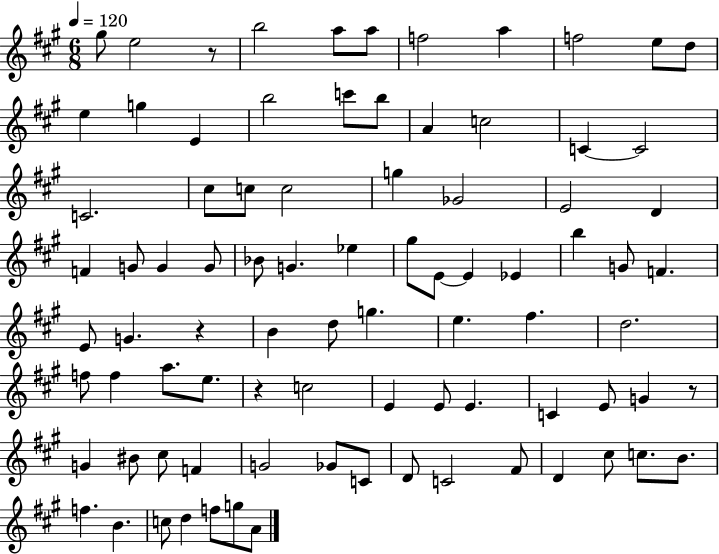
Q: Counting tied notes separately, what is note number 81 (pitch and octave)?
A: G5